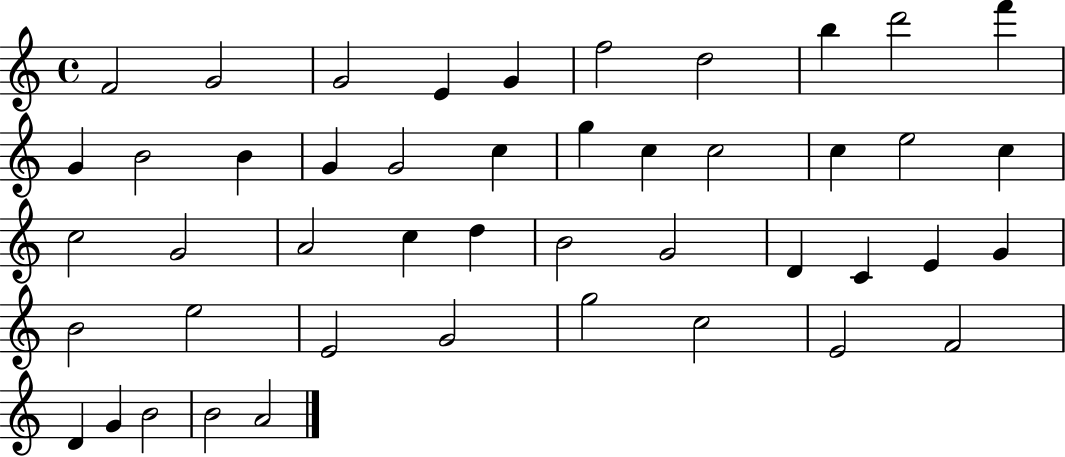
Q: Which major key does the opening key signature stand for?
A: C major